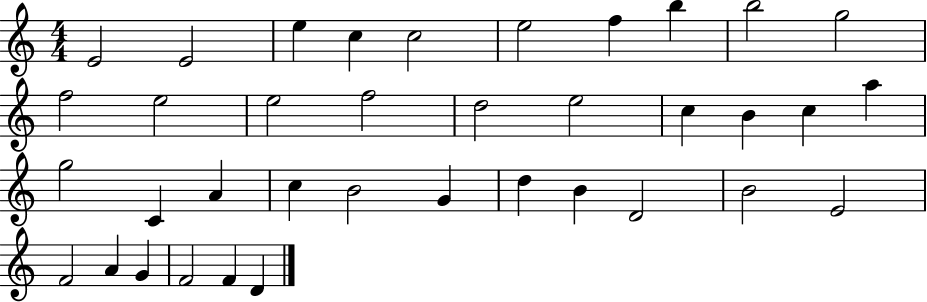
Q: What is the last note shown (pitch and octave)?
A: D4